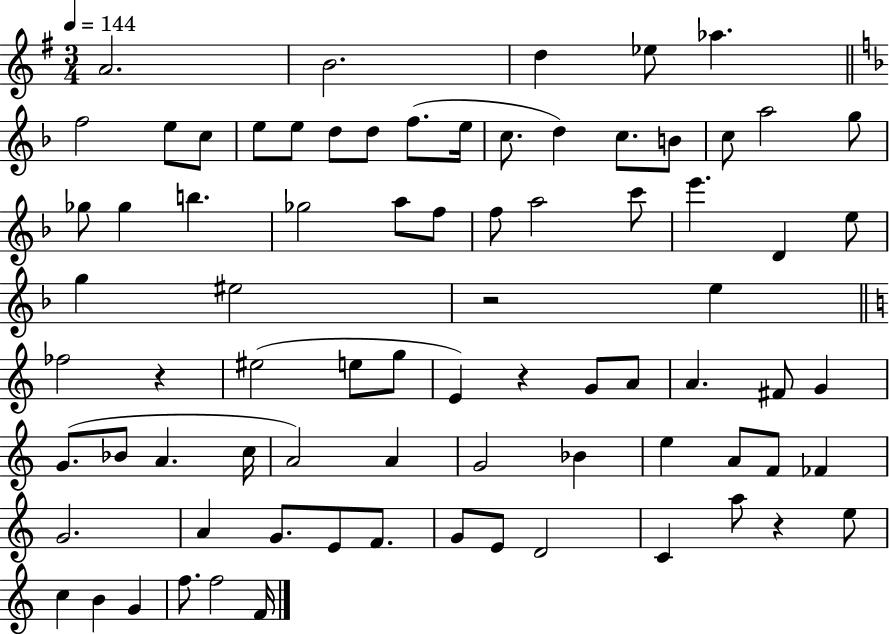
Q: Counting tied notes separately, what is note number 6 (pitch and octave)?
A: F5